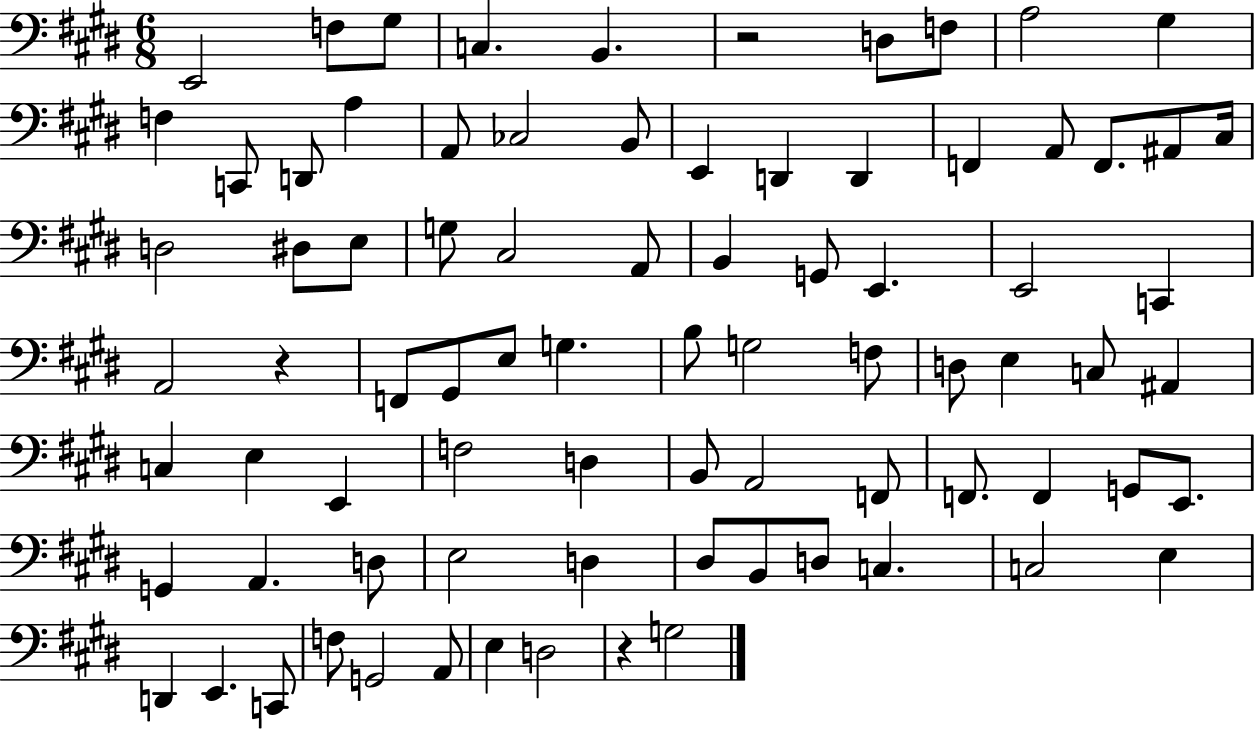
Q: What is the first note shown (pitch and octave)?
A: E2